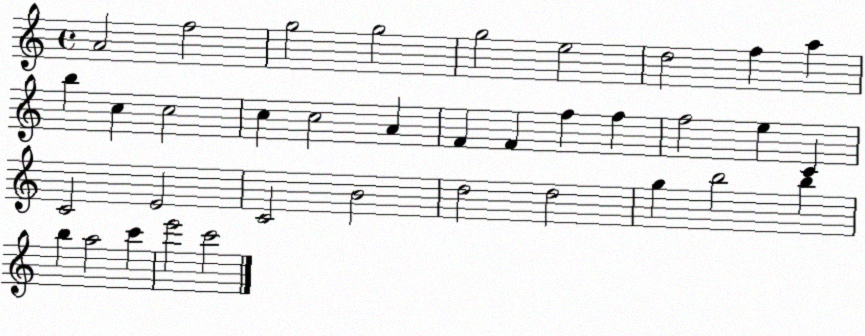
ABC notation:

X:1
T:
M:C
L:1/8
K:C
A4 f4 | g4 g4 | g4 e4 | d4 f2 a2 |
b2 c2 c4 | c2 c4 A2 | F2 F2 f2 f2 | f4 e2 C2 |
C4 E4 | C4 B4 | d4 d4 | g2 b4 b2 |
b2 a4 c'2 | e'4 c'4 |]